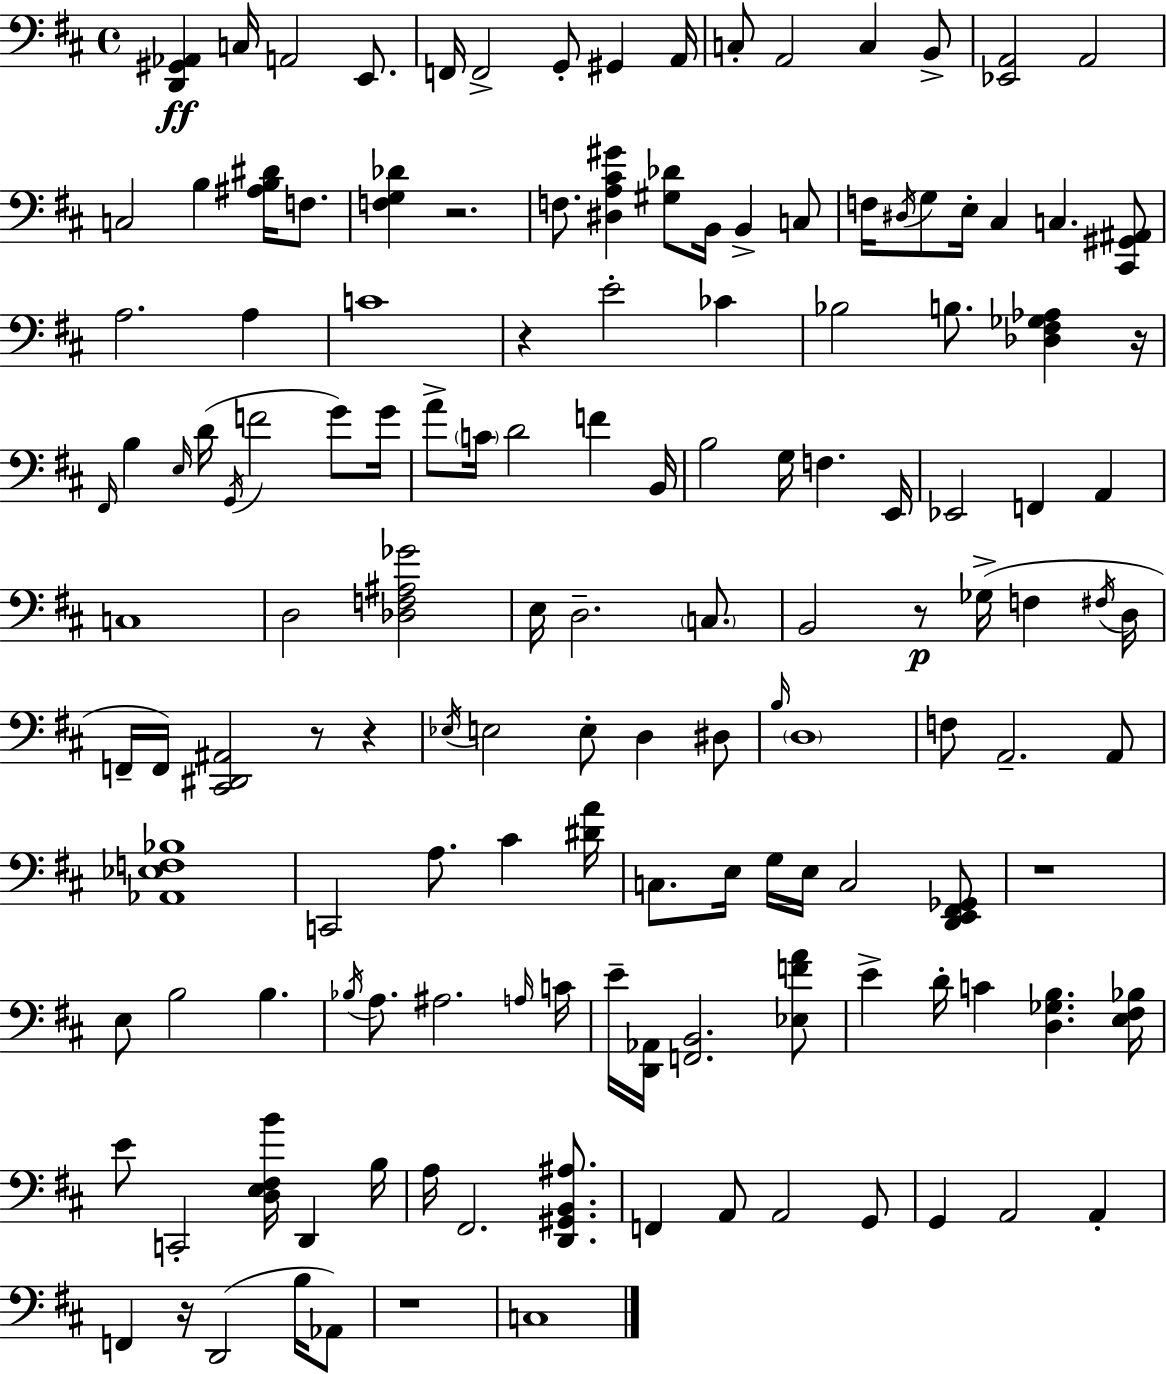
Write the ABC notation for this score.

X:1
T:
M:C
L:1/8
K:D clef=bass
!ff![D,,^G,,_A,,]2 =C,/2 =A,,4 E,,3/2 | =F,,/2 !accent!=F,,4 .G,, ^G,,2 A,,/2 | .=C, A,,4 =C,2 !accent!B,, | [_E,,A,,]4 A,,4 |
=C,4 B,2 [^A,B,^D]/2 =F,3/2 | [=F,G,_D]2 z6 | =F,3/2 [^D,A,C^G]2 [^G,_D] B,,/2 !accent!B,,2 =C, | =F,/2 {/^D,/2} G, .E,/2 C,2 =C,3 [^C,,^G,,^A,,] |
A,6 A,2 | =C8 | z2 .E4 _C2 | _B,4 =B,3/2 [_D,F,_G,_A,]2 z/2 |
{F,,/2} B,2 {E,/2} (D/2 {/G,,/2} =F4 G) G/2 | !accent!A =C/2 D4 =F2 B,,/2 | B,4 G,/2 =F,3 E,,/2 | _E,,4 =F,,2 A,,2 |
=C,8 | D,4 [_D,=F,^A,_G]4 | E,/2 !tenuto!D,6 =C,3/2 | B,,4 !p!z (!accent!_G,/2 =F,2 {/^F,/2} D,/2 |
!tenuto!=F,,/2 =F,,/2) [C,,^D,,^A,,]4 z z2 | {/_E,/2} =E,4 .=E, D,2 ^D, | {B,/2} D,8 | =F, !tenuto!A,,6 A,, |
[_A,,_E,=F,_B,]8 | =C,,4 A,3/2 ^C2 [^DA]/2 | =C,3/2 E,/2 G,/2 E,/2 =C,4 [D,,E,,F,,_G,,] | z8 |
E, B,4 B,3 | {/_B,/2} A,3/2 ^A,6 {=A,/2} =C/2 | !tenuto!E/2 [D,,_A,,]/2 [=F,,B,,]6 [_E,=F=A] | !accent!E2 .D/2 =C2 [D,_G,B,]3 [E,F,_B,]/2 |
E .=C,,4 [D,E,F,B]/2 D,,2 B,/2 | A,/2 F,,6 [D,,^G,,B,,^A,]3/2 | =F,,2 A,, A,,4 G,, | G,,2 A,,4 .A,,2 |
=F,,2 z/2 (D,,4 B,/2 _A,,) | z8 | =C,8 |]